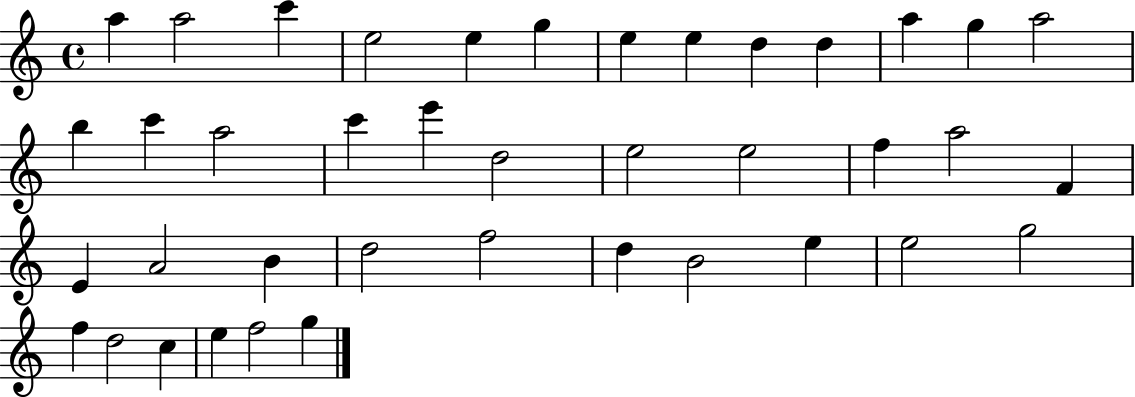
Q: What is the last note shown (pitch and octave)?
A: G5